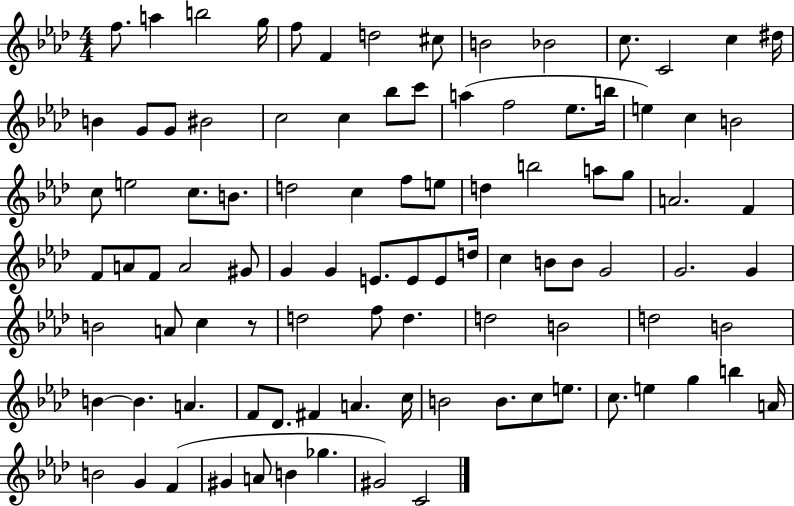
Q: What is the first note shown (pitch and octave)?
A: F5